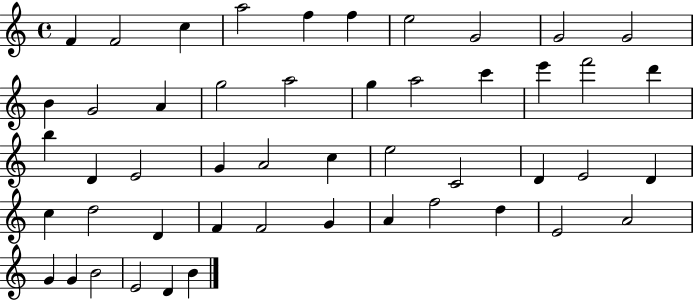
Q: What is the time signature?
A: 4/4